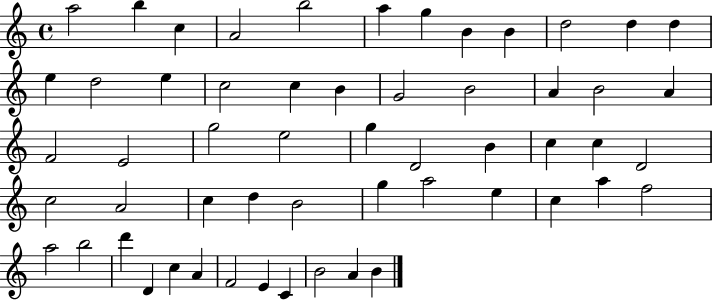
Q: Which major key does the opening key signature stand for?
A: C major